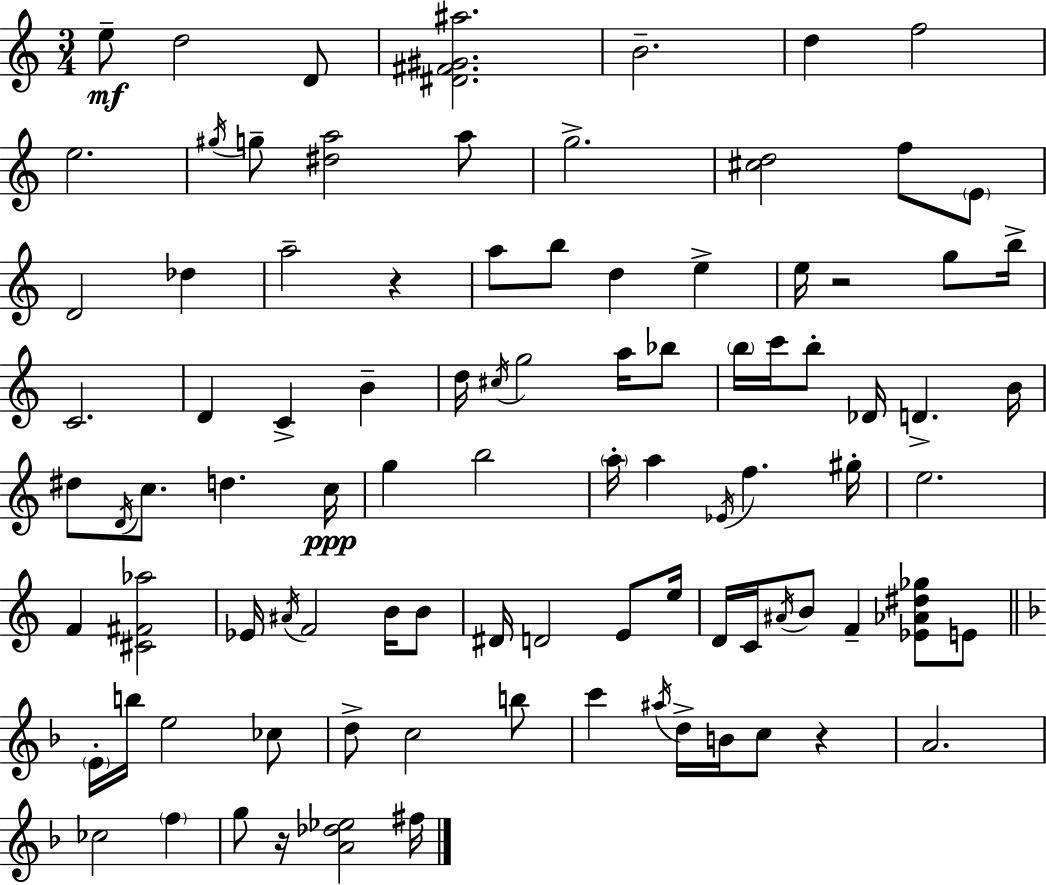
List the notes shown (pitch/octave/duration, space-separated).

E5/e D5/h D4/e [D#4,F#4,G#4,A#5]/h. B4/h. D5/q F5/h E5/h. {G#5/s} G5/e [D#5,A5]/h A5/e G5/h. [C#5,D5]/h F5/e E4/e D4/h Db5/q A5/h R/q A5/e B5/e D5/q E5/q E5/s R/h G5/e B5/s C4/h. D4/q C4/q B4/q D5/s {C#5/s} G5/h A5/s Bb5/e B5/s C6/s B5/e Db4/s D4/q. B4/s D#5/e {D4/s} C5/e. D5/q. C5/s G5/q B5/h A5/s A5/q {Eb4/s} F5/q. G#5/s E5/h. F4/q [C#4,F#4,Ab5]/h Eb4/s {A#4/s} F4/h B4/s B4/e D#4/s D4/h E4/e E5/s D4/s C4/s {A#4/s} B4/e F4/q [Eb4,Ab4,D#5,Gb5]/e E4/e E4/s B5/s E5/h Cb5/e D5/e C5/h B5/e C6/q {A#5/s} D5/s B4/s C5/e R/q A4/h. Cb5/h F5/q G5/e R/s [A4,Db5,Eb5]/h F#5/s